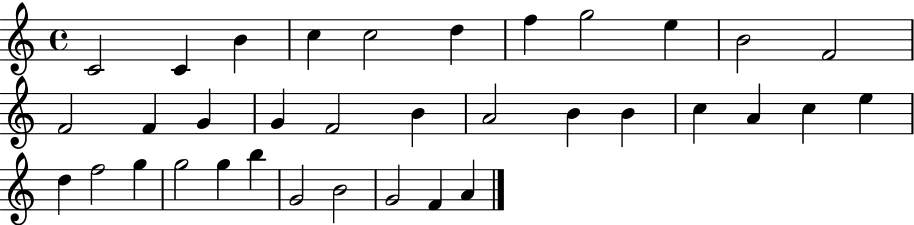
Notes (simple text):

C4/h C4/q B4/q C5/q C5/h D5/q F5/q G5/h E5/q B4/h F4/h F4/h F4/q G4/q G4/q F4/h B4/q A4/h B4/q B4/q C5/q A4/q C5/q E5/q D5/q F5/h G5/q G5/h G5/q B5/q G4/h B4/h G4/h F4/q A4/q